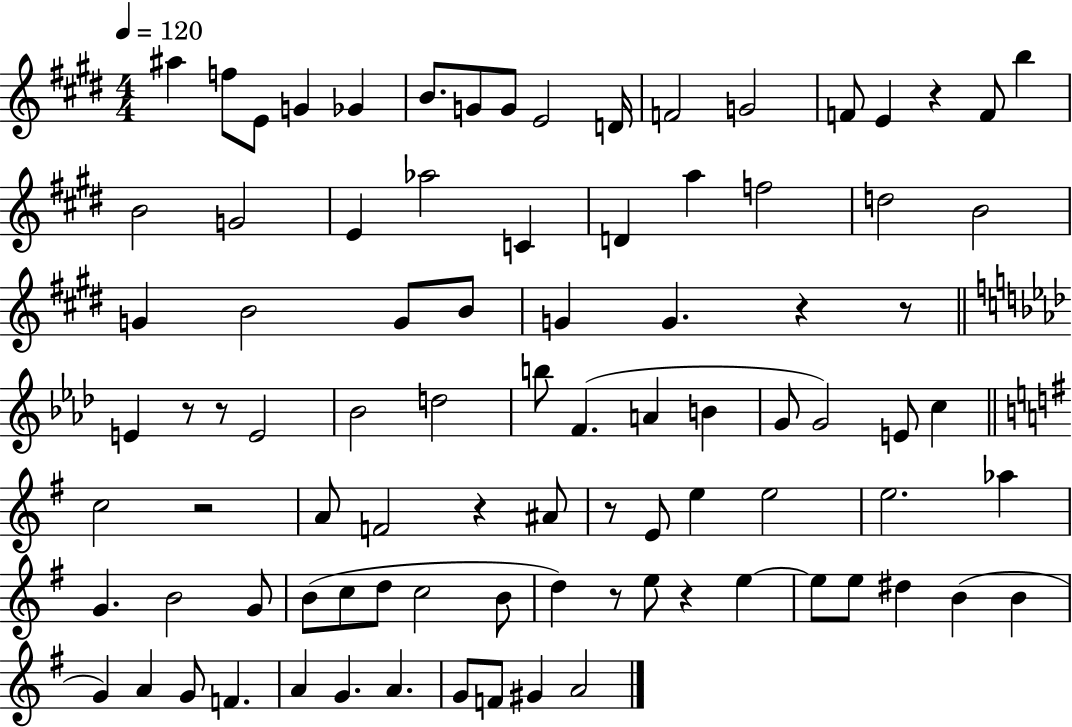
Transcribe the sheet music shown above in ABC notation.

X:1
T:
M:4/4
L:1/8
Q:1/4=120
K:E
^a2 =f E =G2 _G2 | B3/2 =G =G E4 =D/2 | =F4 =G4 | =F E2 z2 =F b2 |
B4 =G4 | E2 _a4 =C2 | =D2 a2 =f4 | =d4 B4 |
=G2 B4 =G B | =G2 =G3 z2 z ||
K:Fm
=E2 z z =E4 | B4 =d4 | =b (F3 =A2 =B2 | G G4) =E c2 ||
K:G
c4 z4 | A =F4 z2 ^A | z E e2 e4 | e6 _a2 |
G3 B4 G | (B c d c4 B | d2) z e z2 e2- | e e ^d2 (B2 B2 |
G2) A2 G =F3 | A2 G3 A3 | G =F ^G2 A4 |]